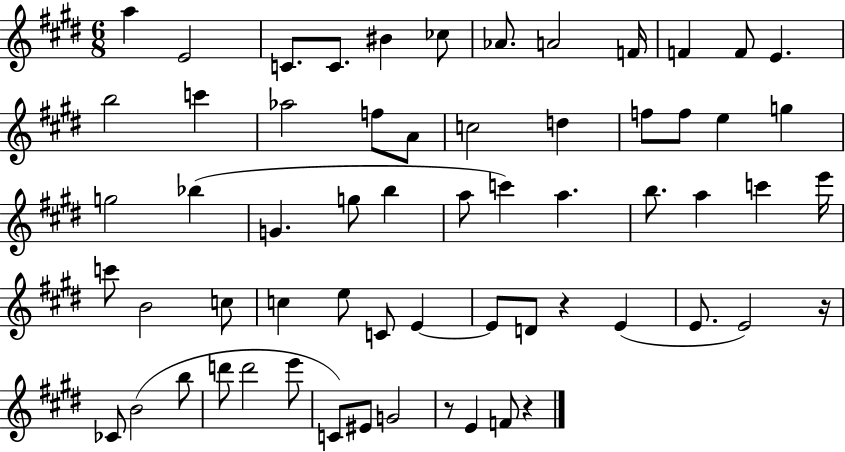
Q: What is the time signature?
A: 6/8